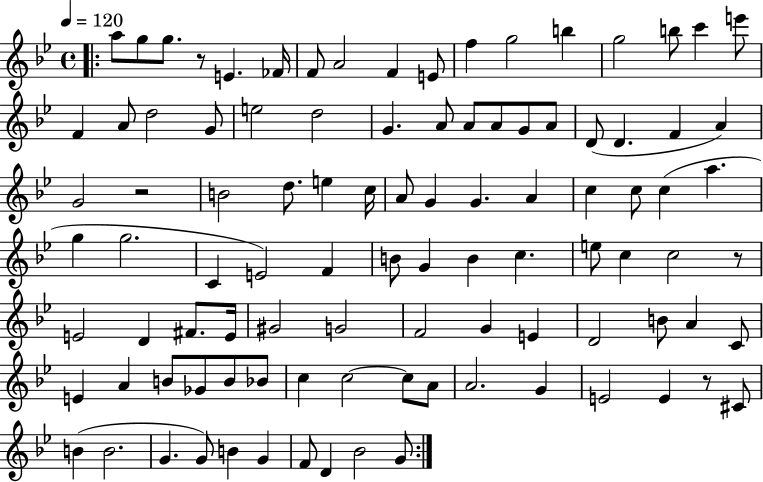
A5/e G5/e G5/e. R/e E4/q. Fb4/s F4/e A4/h F4/q E4/e F5/q G5/h B5/q G5/h B5/e C6/q E6/e F4/q A4/e D5/h G4/e E5/h D5/h G4/q. A4/e A4/e A4/e G4/e A4/e D4/e D4/q. F4/q A4/q G4/h R/h B4/h D5/e. E5/q C5/s A4/e G4/q G4/q. A4/q C5/q C5/e C5/q A5/q. G5/q G5/h. C4/q E4/h F4/q B4/e G4/q B4/q C5/q. E5/e C5/q C5/h R/e E4/h D4/q F#4/e. E4/s G#4/h G4/h F4/h G4/q E4/q D4/h B4/e A4/q C4/e E4/q A4/q B4/e Gb4/e B4/e Bb4/e C5/q C5/h C5/e A4/e A4/h. G4/q E4/h E4/q R/e C#4/e B4/q B4/h. G4/q. G4/e B4/q G4/q F4/e D4/q Bb4/h G4/e